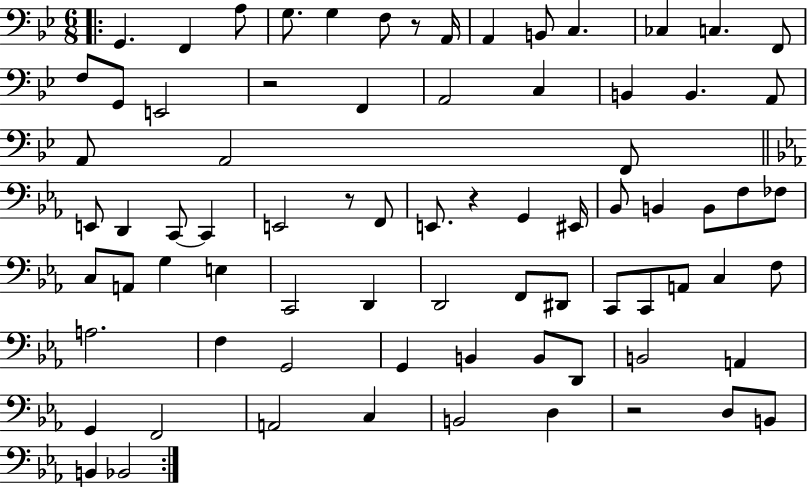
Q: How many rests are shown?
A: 5